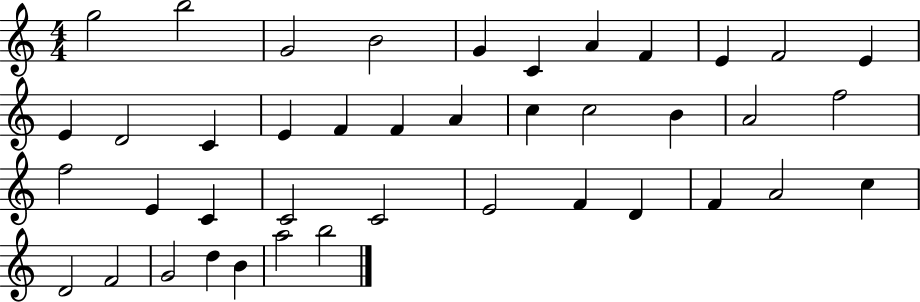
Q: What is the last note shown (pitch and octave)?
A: B5